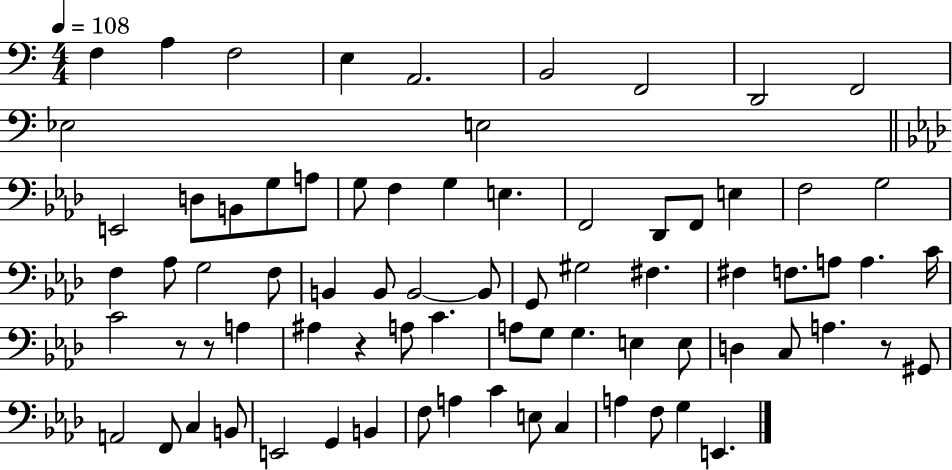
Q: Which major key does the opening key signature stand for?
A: C major